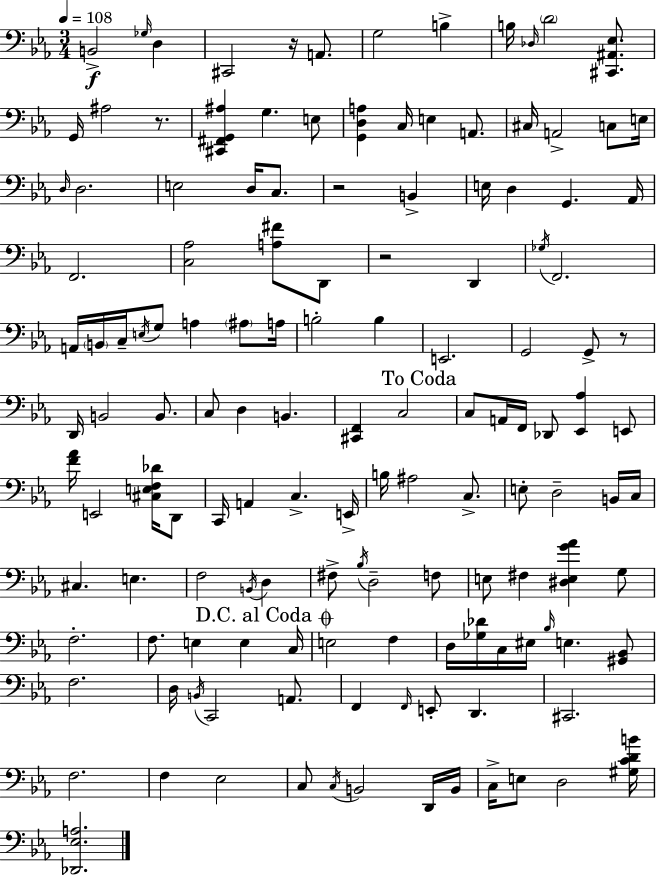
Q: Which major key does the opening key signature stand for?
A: Eb major